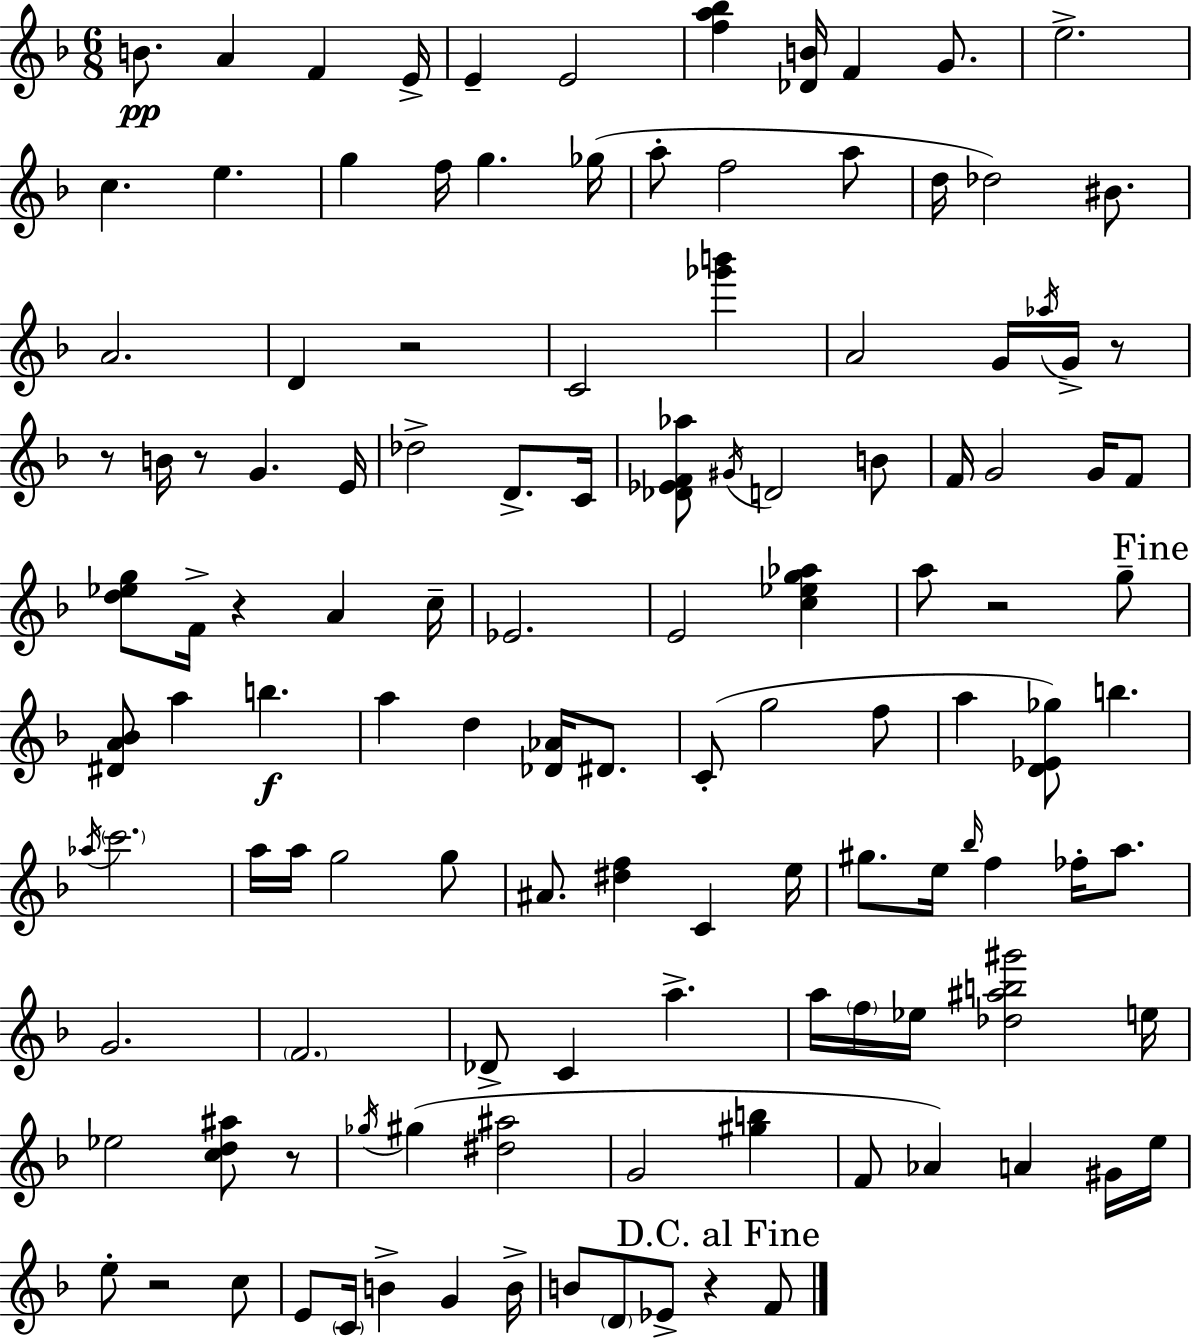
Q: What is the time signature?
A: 6/8